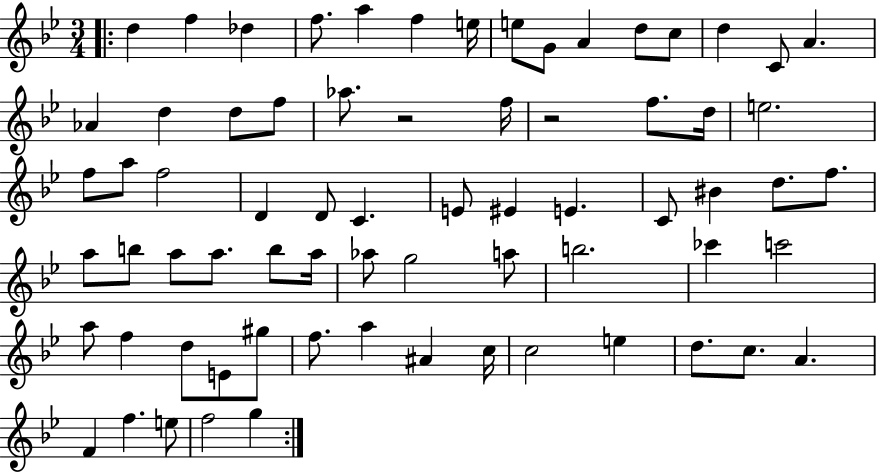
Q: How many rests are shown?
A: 2